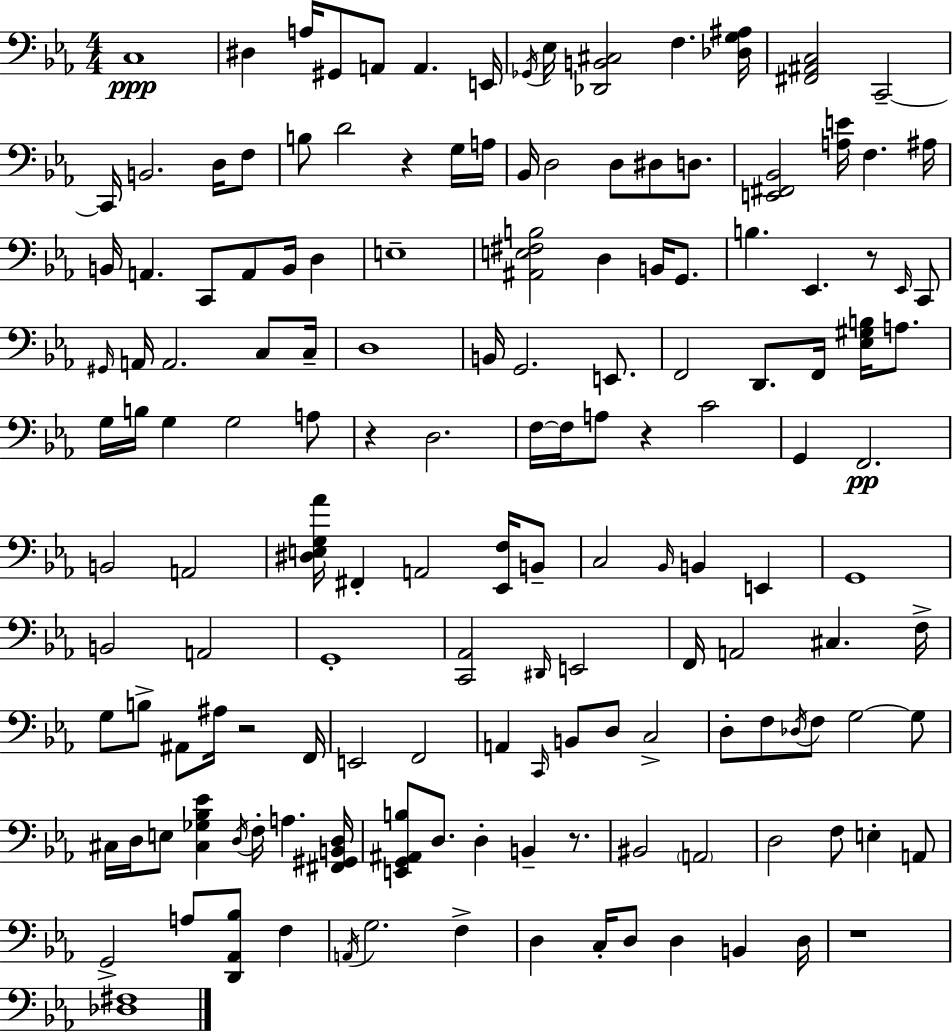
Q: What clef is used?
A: bass